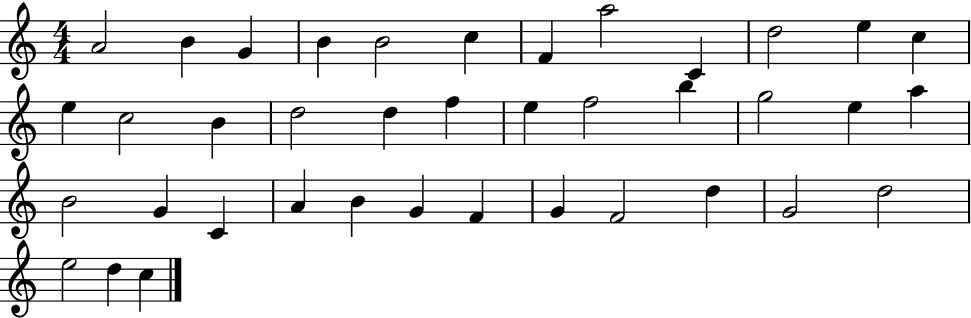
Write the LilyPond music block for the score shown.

{
  \clef treble
  \numericTimeSignature
  \time 4/4
  \key c \major
  a'2 b'4 g'4 | b'4 b'2 c''4 | f'4 a''2 c'4 | d''2 e''4 c''4 | \break e''4 c''2 b'4 | d''2 d''4 f''4 | e''4 f''2 b''4 | g''2 e''4 a''4 | \break b'2 g'4 c'4 | a'4 b'4 g'4 f'4 | g'4 f'2 d''4 | g'2 d''2 | \break e''2 d''4 c''4 | \bar "|."
}